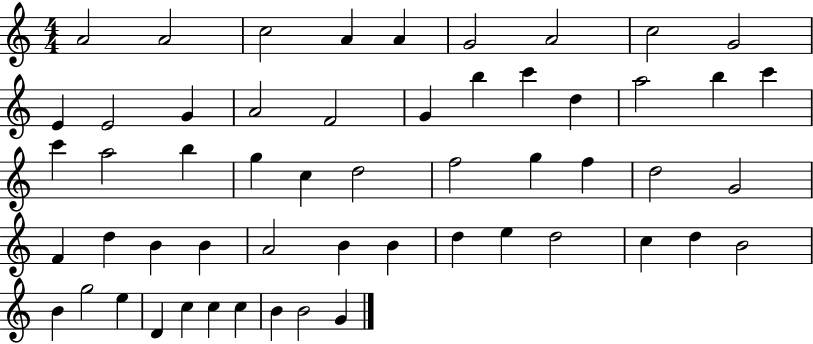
{
  \clef treble
  \numericTimeSignature
  \time 4/4
  \key c \major
  a'2 a'2 | c''2 a'4 a'4 | g'2 a'2 | c''2 g'2 | \break e'4 e'2 g'4 | a'2 f'2 | g'4 b''4 c'''4 d''4 | a''2 b''4 c'''4 | \break c'''4 a''2 b''4 | g''4 c''4 d''2 | f''2 g''4 f''4 | d''2 g'2 | \break f'4 d''4 b'4 b'4 | a'2 b'4 b'4 | d''4 e''4 d''2 | c''4 d''4 b'2 | \break b'4 g''2 e''4 | d'4 c''4 c''4 c''4 | b'4 b'2 g'4 | \bar "|."
}